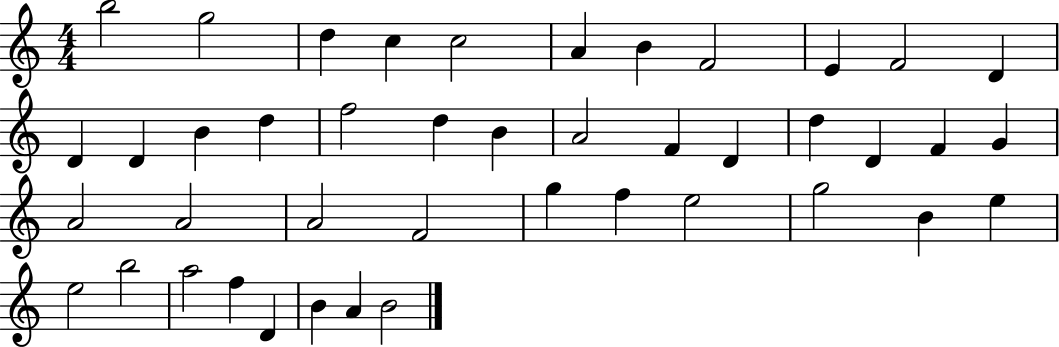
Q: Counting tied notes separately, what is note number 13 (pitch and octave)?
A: D4